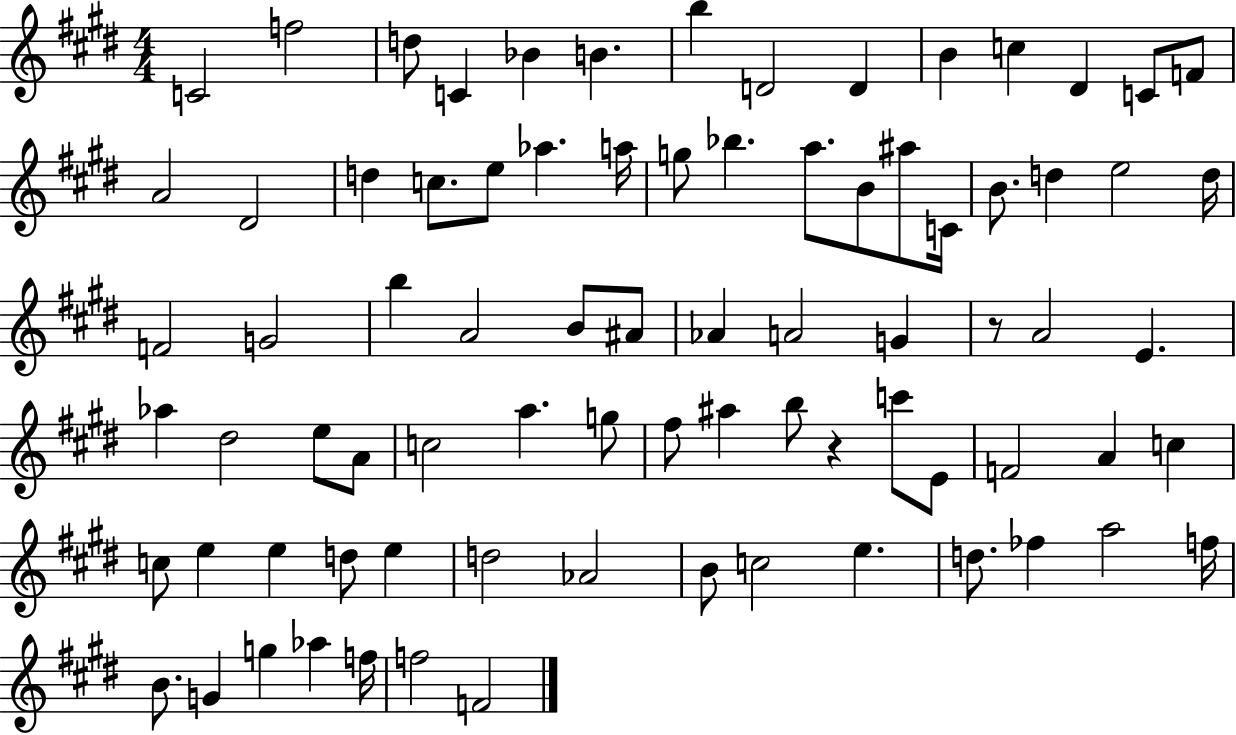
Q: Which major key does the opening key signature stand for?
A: E major